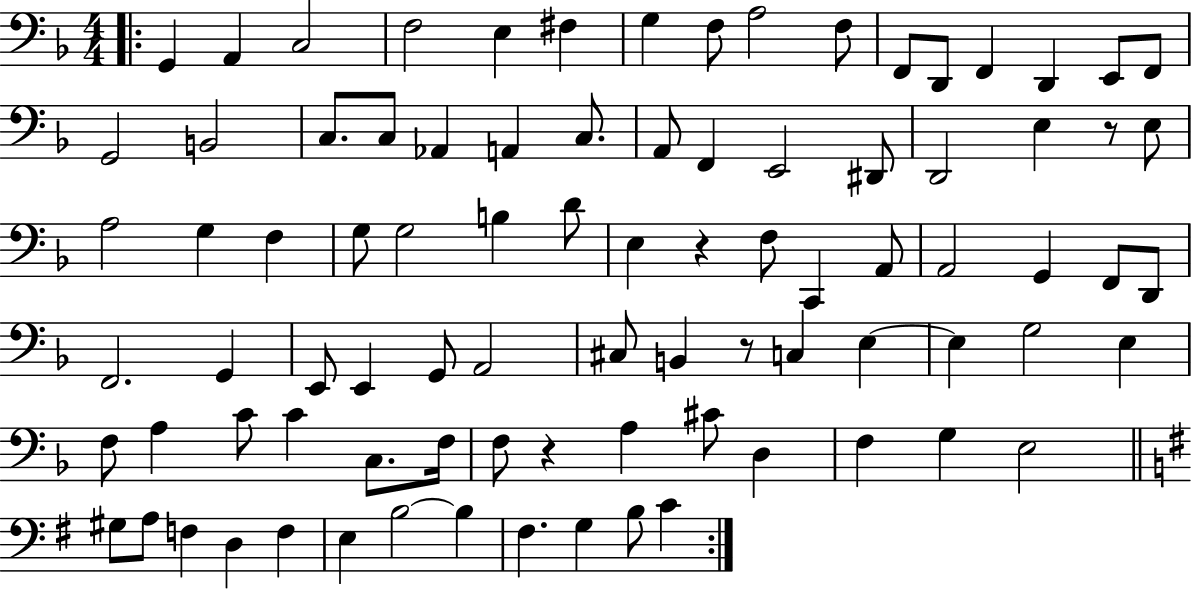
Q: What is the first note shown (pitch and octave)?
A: G2